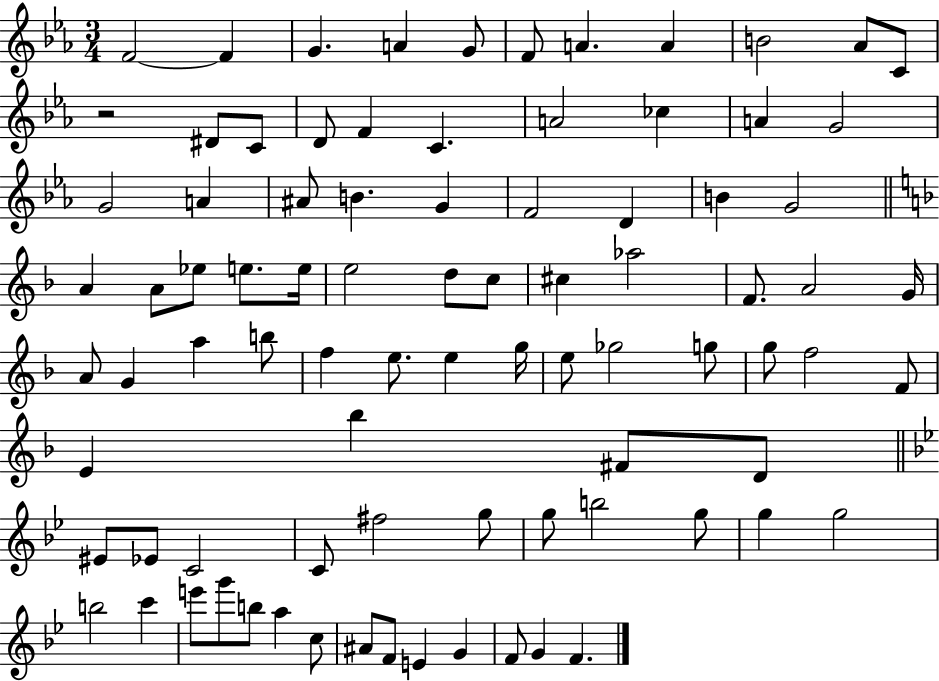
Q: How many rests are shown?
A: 1